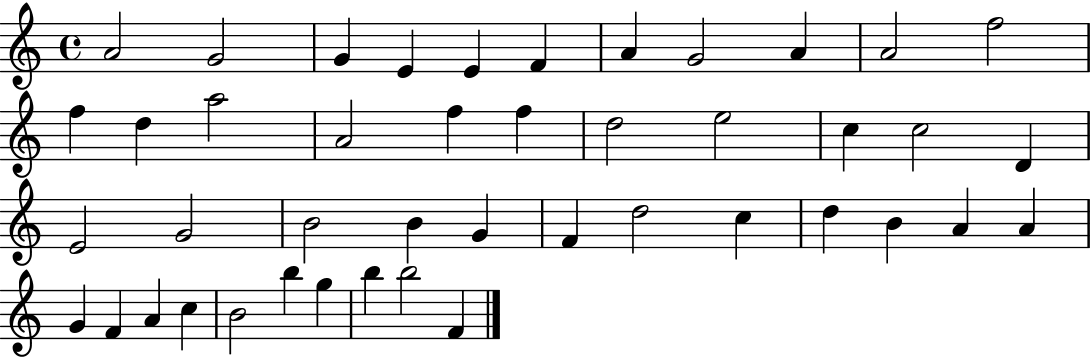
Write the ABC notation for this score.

X:1
T:
M:C
L:1/8
K:C
A4 G4 | G2 E2 E2 F2 | A2 G4 A2 | A4 f4 |
f2 d2 a4 | A4 f2 f2 | d4 e4 | c2 c4 D2 |
E4 G4 | B4 B2 G2 | F2 d4 c2 | d2 B2 A2 A2 |
G2 F2 A2 c2 | B4 b2 g2 | b2 b4 F2 |]